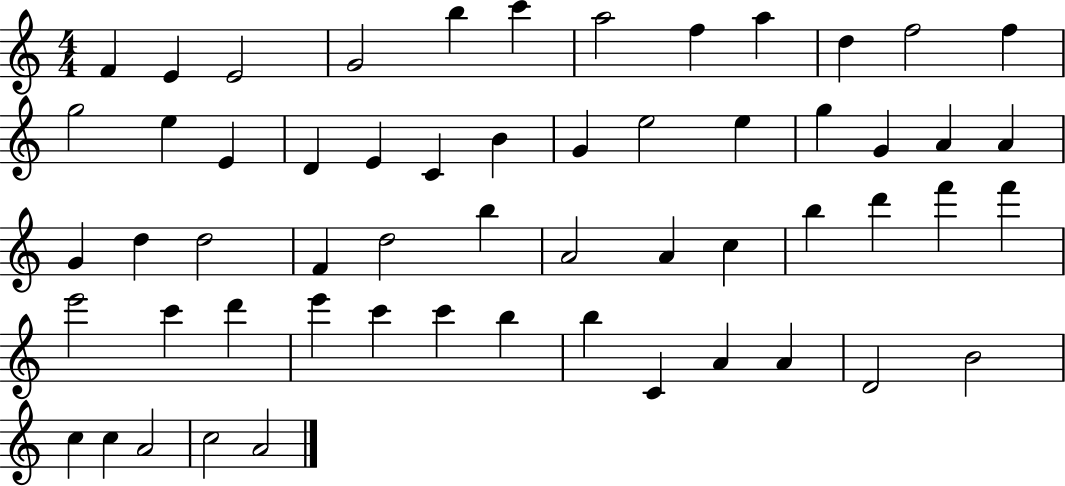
{
  \clef treble
  \numericTimeSignature
  \time 4/4
  \key c \major
  f'4 e'4 e'2 | g'2 b''4 c'''4 | a''2 f''4 a''4 | d''4 f''2 f''4 | \break g''2 e''4 e'4 | d'4 e'4 c'4 b'4 | g'4 e''2 e''4 | g''4 g'4 a'4 a'4 | \break g'4 d''4 d''2 | f'4 d''2 b''4 | a'2 a'4 c''4 | b''4 d'''4 f'''4 f'''4 | \break e'''2 c'''4 d'''4 | e'''4 c'''4 c'''4 b''4 | b''4 c'4 a'4 a'4 | d'2 b'2 | \break c''4 c''4 a'2 | c''2 a'2 | \bar "|."
}